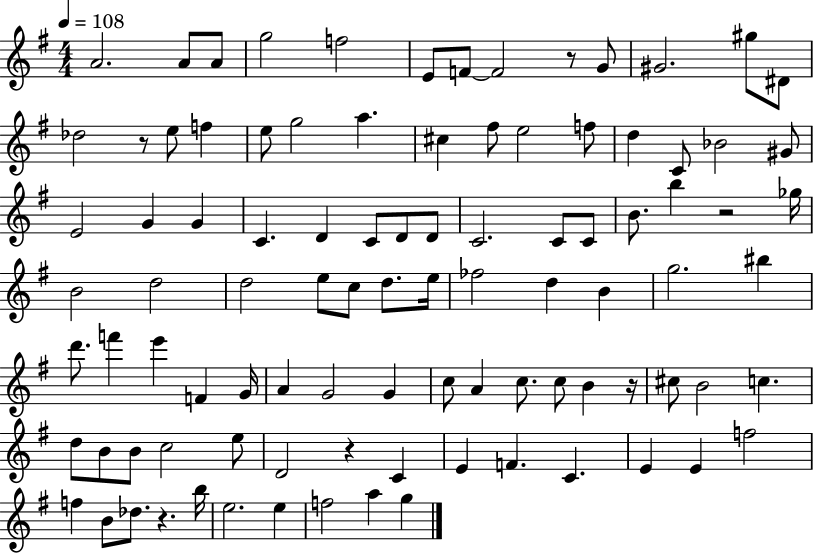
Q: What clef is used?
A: treble